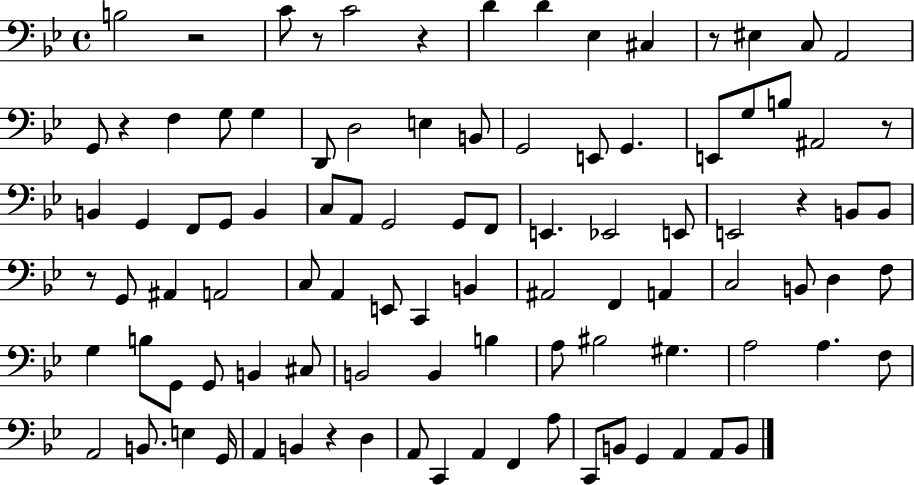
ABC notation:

X:1
T:
M:C
L:1/8
K:Bb clef=bass
=B,4 z4 | C z C4 z2 | D2 D2 E,2 ^C,2 | z ^E,2 C, A,,4 |
G,, z2 F,2 G, G,2 | D,, D,4 =E,2 =B,, | G,,4 =E,, G,,3 | =E,, G, =B, ^A,,4 z |
=B,,2 G,,2 F,, G,, =B,,2 | C, A,, G,,4 G,, F,, | =E,,3 _E,,4 =E,, | =E,,4 z2 =B,, =B,, |
z G,, ^A,,2 =A,,4 | C, A,,2 =E,, C,,2 =B,,2 | ^A,,4 F,,2 =A,,2 | C,4 =B,, D,2 F, |
G,2 =B, G,, G,, =B,,2 ^C, | =B,,4 =B,,2 =B,2 | A, ^B,4 ^G,3 | A,4 A,3 F, |
A,,4 =B,,3/2 =E,2 G,,/2 | A,,2 =B,,2 z2 D,2 | A,, C,,2 A,,2 F,,2 A, | C,, =B,, G,,2 A,,2 A,, =B,, |]